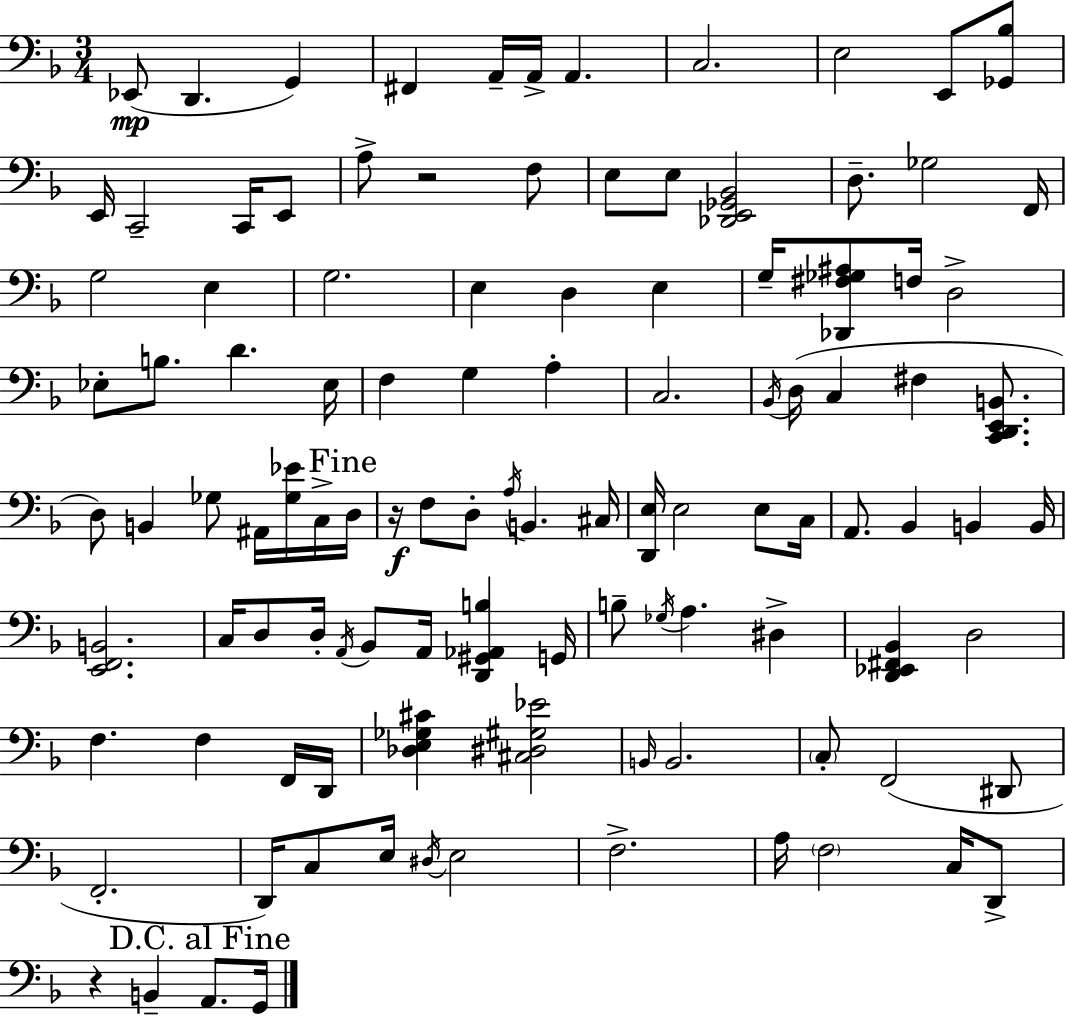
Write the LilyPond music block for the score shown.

{
  \clef bass
  \numericTimeSignature
  \time 3/4
  \key d \minor
  ees,8(\mp d,4. g,4) | fis,4 a,16-- a,16-> a,4. | c2. | e2 e,8 <ges, bes>8 | \break e,16 c,2-- c,16 e,8 | a8-> r2 f8 | e8 e8 <des, e, ges, bes,>2 | d8.-- ges2 f,16 | \break g2 e4 | g2. | e4 d4 e4 | g16-- <des, fis ges ais>8 f16 d2-> | \break ees8-. b8. d'4. ees16 | f4 g4 a4-. | c2. | \acciaccatura { bes,16 } d16( c4 fis4 <c, d, e, b,>8. | \break d8) b,4 ges8 ais,16 <ges ees'>16 c16-> d16 | \once \override Score.RehearsalMark.break-visibility = #begin-of-line-invisible \once \override Score.RehearsalMark.self-alignment-X = #RIGHT \mark "Fine" r16\f f8 d8-. \acciaccatura { a16 } b,4. cis16 | <d, e>16 e2 e8 c16 | a,8. bes,4 b,4 b,16 | \break <e, f, b,>2. | c16 d8 d16-. \acciaccatura { a,16 } bes,8 a,16 <d, gis, aes, b>4 g,16 | b8-- \acciaccatura { ges16 } a4. dis4-> | <d, ees, fis, bes,>4 d2 | \break f4. f4 f,16 d,16 | <des e ges cis'>4 <cis dis gis ees'>2 | \grace { b,16 } b,2. | \parenthesize c8-. f,2( dis,8 | \break f,2.-. | d,16) c8 e16 \acciaccatura { dis16 } e2 | f2.-> | a16 \parenthesize f2 c16 d,8-> | \break r4 b,4-- a,8. g,16 | \once \override Score.RehearsalMark.break-visibility = #begin-of-line-invisible \once \override Score.RehearsalMark.self-alignment-X = #RIGHT \mark "D.C. al Fine" \bar "|."
}